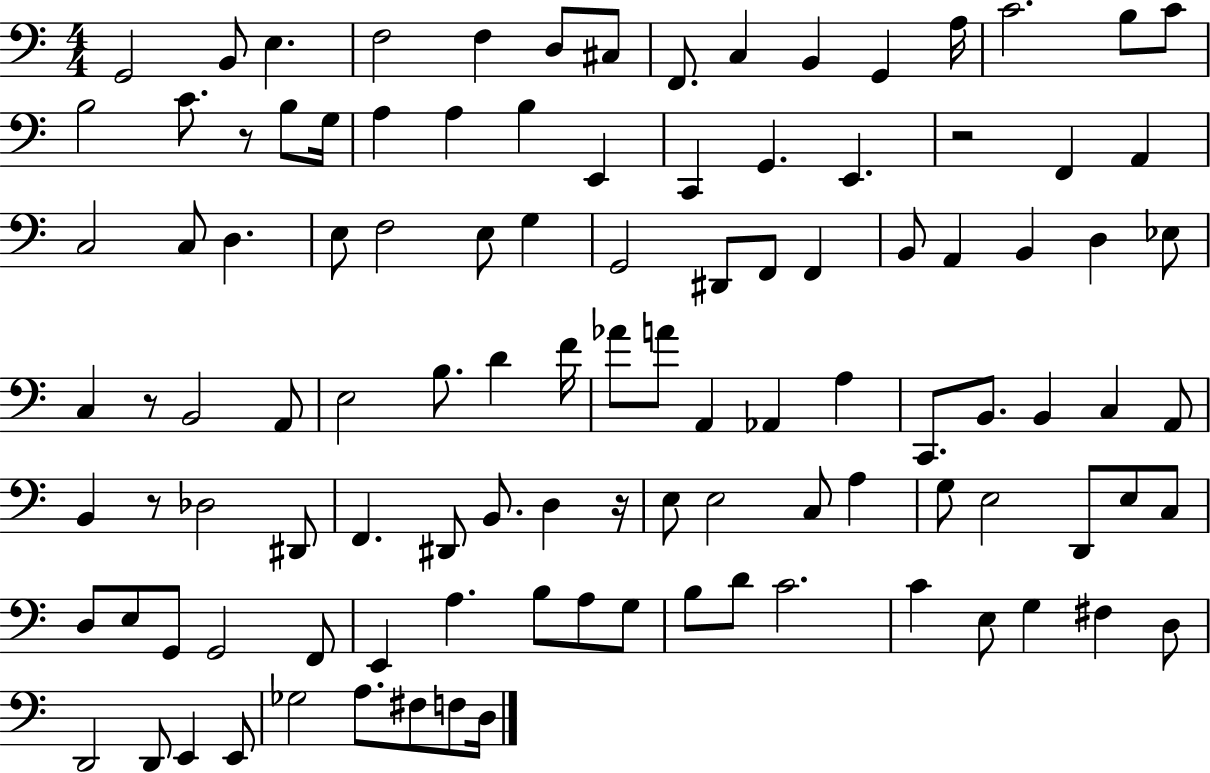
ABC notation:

X:1
T:
M:4/4
L:1/8
K:C clef=bass
G,,4 B,, E,3 | F,4 F,2 D, ^C, | F,,3/2 C,2 B,,2 G,,2 A,/2 | C6 B, C |
B,4 C3/2 z B, G,/2 | A,2 A,2 B,2 E,,2 | C,,2 G,,3 E,,3 | z4 F,,2 A,,2 |
C,4 C, D,3 | E, F,4 E, G,2 | G,,4 ^D,, F,, F,,2 | B,, A,,2 B,,2 D,2 _E, |
C,2 z B,,4 A,, | E,4 B,3/2 D2 F/2 | _A =A =A,,2 _A,,2 =A,2 | C,,3/2 B,,3/2 B,,2 C,2 A,, |
B,,2 z _D,4 ^D,, | F,,3 ^D,, B,,3/2 =D,2 z/2 | E, E,4 C, A,2 | G, E,4 D,, E, C, |
D, E, G,, G,,4 F,, | E,,2 A,3 B, A, G, | B, D C6 | C2 E, G,2 ^F,2 D, |
D,,4 D,, E,,2 E,, | _G,4 A,3/2 ^F, =F, D,/2 |]